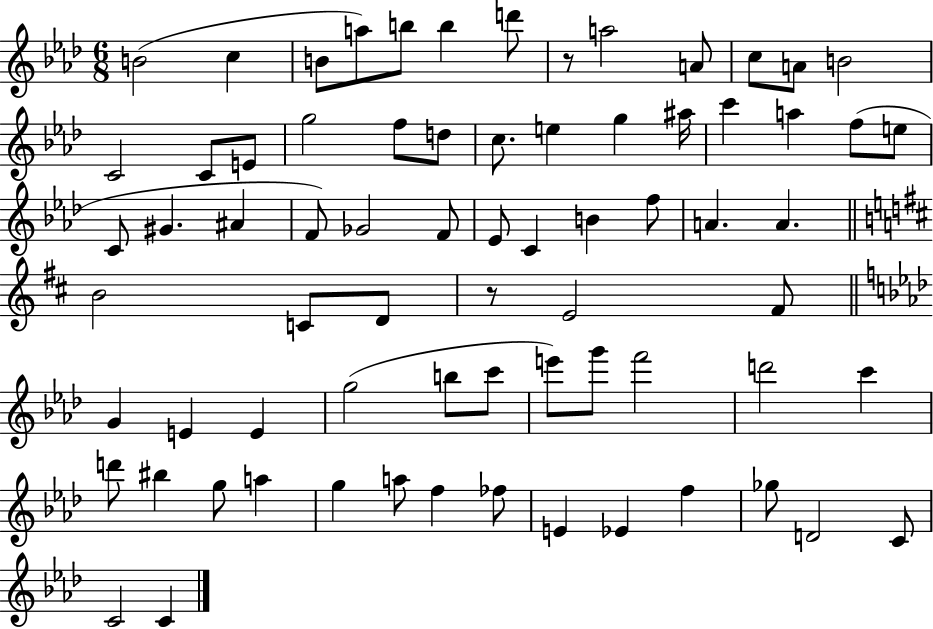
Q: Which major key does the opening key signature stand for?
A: Ab major